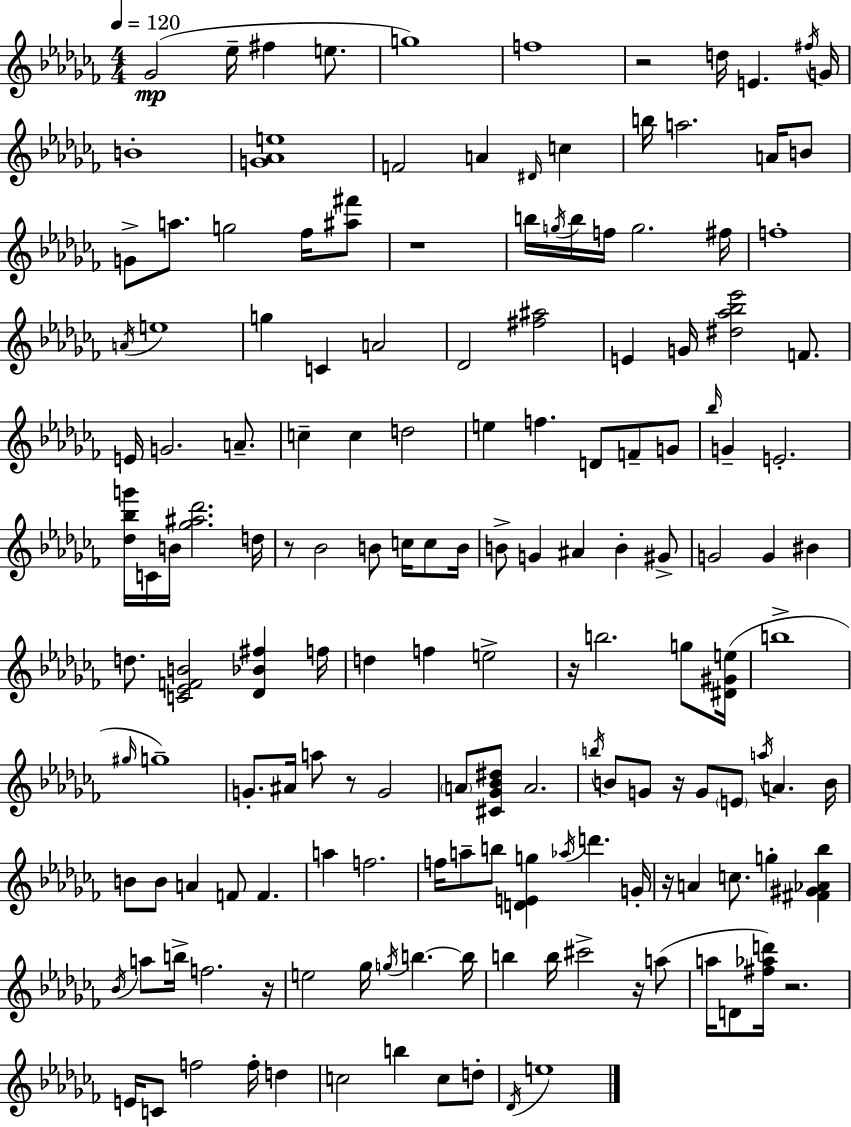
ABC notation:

X:1
T:
M:4/4
L:1/8
Q:1/4=120
K:Abm
(!mp!G4 !tenuto!e/2 ^f2 =e3/2 | =g8) | =f8 | z4 =d/2 =E3 {/^f/2} =G/2 |
.=B8 | [=GA=e]8 | =F4 =A2 {^D/2} =c2 | =b/2 =a6 =A/2 =B |
!accent!=G =a3/2 =g4 f/2 [^a^f'] | z8 | =b/2 {/=g/2} =b/2 =f/2 =g6 ^f/2 | .=f8 |
{/=A/2} =e8 | =g2 =C2 =A4 | D4 [^f^a]4 | =E2 =G/2 [^dab_e']4 =F3/2 |
=E/2 =G6 !tenuto!=A3/2 | !tenuto!=c2 =c2 =d4 | =e2 =f3 =D !tenuto!=F =G | {b/2} !tenuto!=G2 .=E6 |
[db=g']/2 =C/2 =B/2 [_g^ad']6 =d/2 | z B4 =B =c/2 =c =B/2 | !accent!=B =G2 ^A2 .=B2 !accent!^G | =G4 =G2 ^B2 |
=d3/2 [=CE=F=B]4 [_D_B^f]2 =f/2 | =d2 =f2 !accent!=e4 | z/2 =b6 =g ([^D^G=e]/2 | !accent!=b8 |
{^g/2} !tenuto!=g8) | .=G3/2 ^A/2 =a z =G4 | =A [^CGB^d] =A6 | {/=b/2} =B =G z/2 =G =E {/=a/2} =A3 =B/2 |
=B =B =A2 =F =F3 | =a2 =f6 | =f/2 !tenuto!=a =b [=D=E=g]2 {/_a/2} =d'3 .=G/2 | z/2 =A2 =c3/2 .=g2 [^F^G_Ab]2 |
{/B/2} =a !accent!=b/2 =f6 z/2 | =e4 g/2 {/=g/2} =b3- =b/2 | =b2 =b/2 !accent!^c'4 z/2 (=a | =a/2 =D [^f_a=d']/2) z6 |
=E/2 =C =f4 .=f/2 =d2 | =c4 =b2 =c .=d | {/D/2} =e8 |]